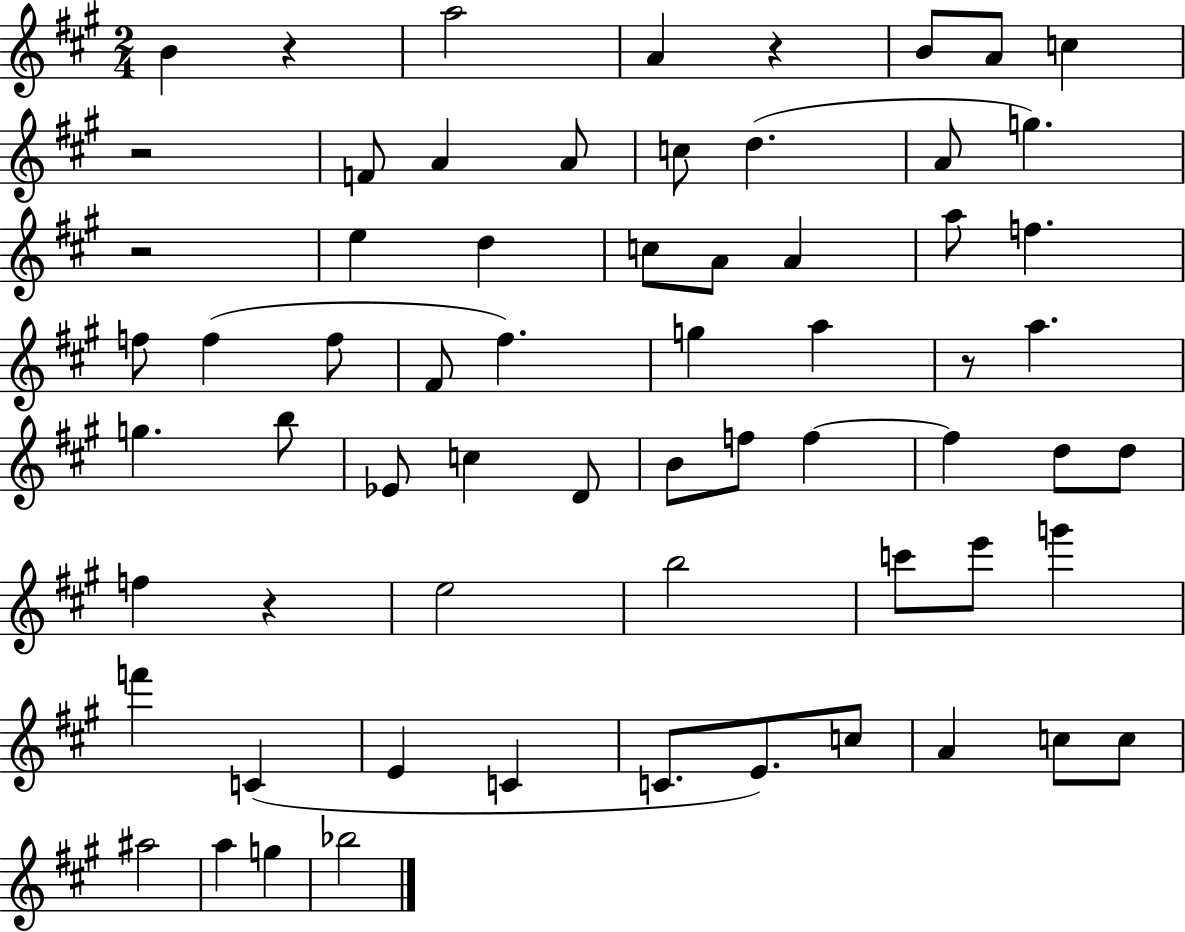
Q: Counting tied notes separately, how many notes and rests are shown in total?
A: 65